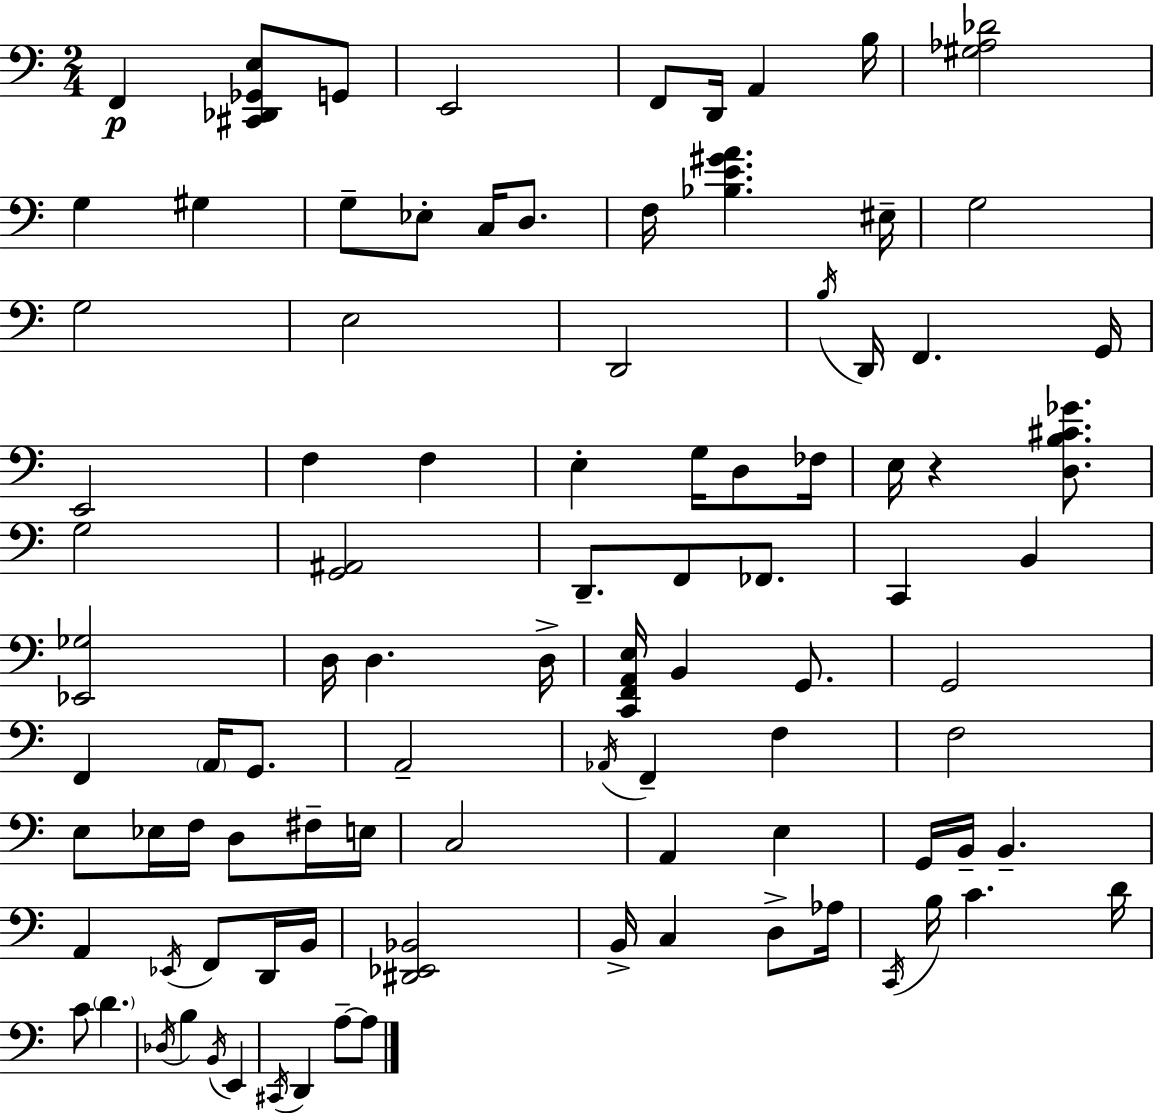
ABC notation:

X:1
T:
M:2/4
L:1/8
K:C clef=bass
!p!F,,2 [^C,,_D,,_G,,E,] =G,, | E,,4 | F,, D,,/2 A,,2 B,/2 | [^G,_A,_D]4 |
G,2 ^G,2 | !tenuto!G, ._E, C,/2 D,3/2 | F,/2 [_B,E^GA]3 !tenuto!^E,/2 | G,4 |
G,4 | E,4 | D,,4 | {/B,/2} D,,/2 F,,3 G,,/2 |
E,,4 | F,2 F,2 | .E,2 G,/2 D, _F,/2 | E,/2 z2 [D,B,^C_G]3/2 |
G,4 | [G,,^A,,]4 | !tenuto!D,,3/2 F,, _F,,3/2 | C,,2 B,,2 |
[_E,,_G,]4 | D,/2 D,3 !accent!D,/2 | [C,,F,,A,,E,]/2 B,,2 G,,3/2 | G,,4 |
F,,2 A,,/2 G,,3/2 | !tenuto!A,,4 | {/_A,,/2} !tenuto!F,,2 F,2 | F,4 |
E, _E,/2 F,/2 D, !tenuto!^F,/2 =E,/2 | C,4 | A,,2 E,2 | G,,/2 !tenuto!B,,/2 !tenuto!B,,3 |
A,,2 {/_E,,/2} F,, D,,/2 B,,/2 | [^D,,_E,,_B,,]4 | !accent!B,,/2 C,2 !accent!D, _A,/2 | {/C,,/2} B,/2 C3 D/2 |
C D3 | {/_D,/2} B,2 {/B,,/2} E,,2 | {/^C,,/2} D,,2 !tenuto!A,- A, |]